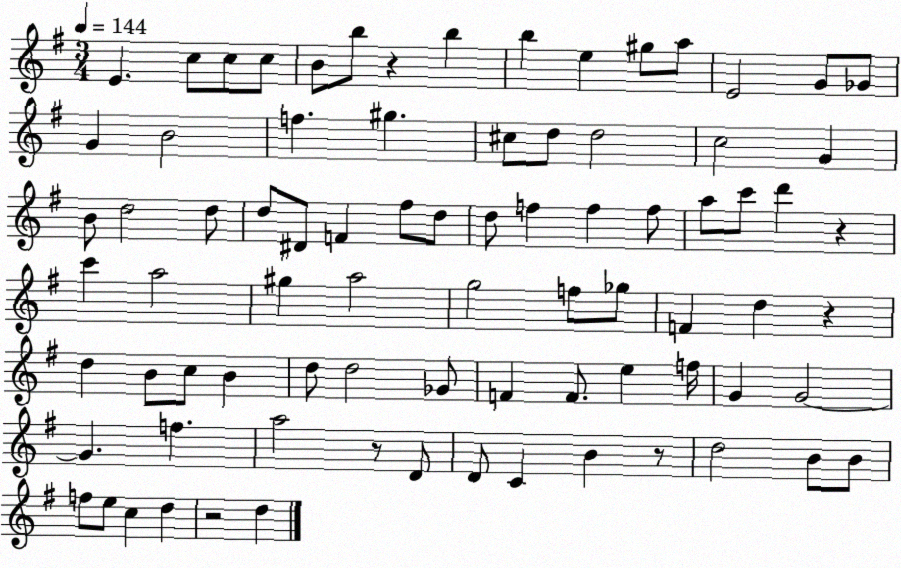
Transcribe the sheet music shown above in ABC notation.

X:1
T:
M:3/4
L:1/8
Q:1/4=144
K:G
E3 c c c | B b z2 b2 | b2 e2 ^g a | E4 G _G |
G2 B4 | =f3 ^g3 | ^c d d4 | c4 G2 |
B d4 d | d ^D =F2 ^f =d | d =f2 =f2 =f | a c' d'2 z2 |
c'2 a4 | ^g2 a4 | g4 =f _g | =F2 d2 z2 |
d2 B c B2 | d d4 _G | =F2 =F3/2 e2 =f/2 | G2 G4- |
G3 =f3 | a4 z D | D C2 B2 z | d4 B B |
=f e c2 d2 | z4 d2 |]